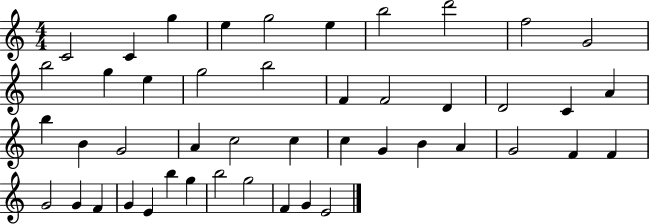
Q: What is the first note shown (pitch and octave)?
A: C4